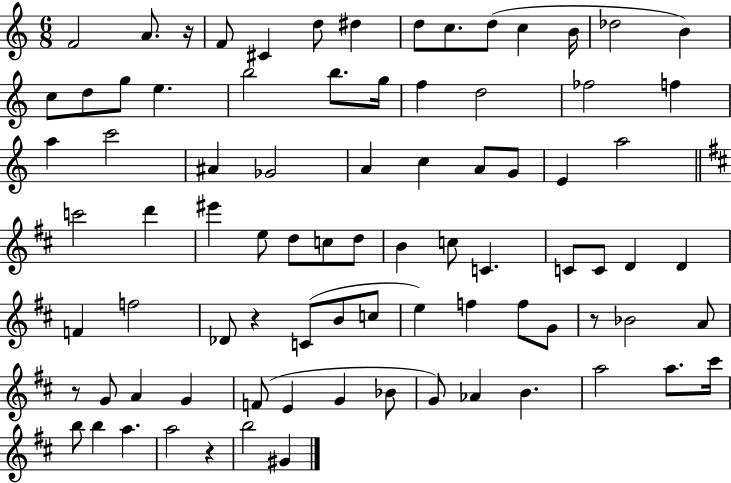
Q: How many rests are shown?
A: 5